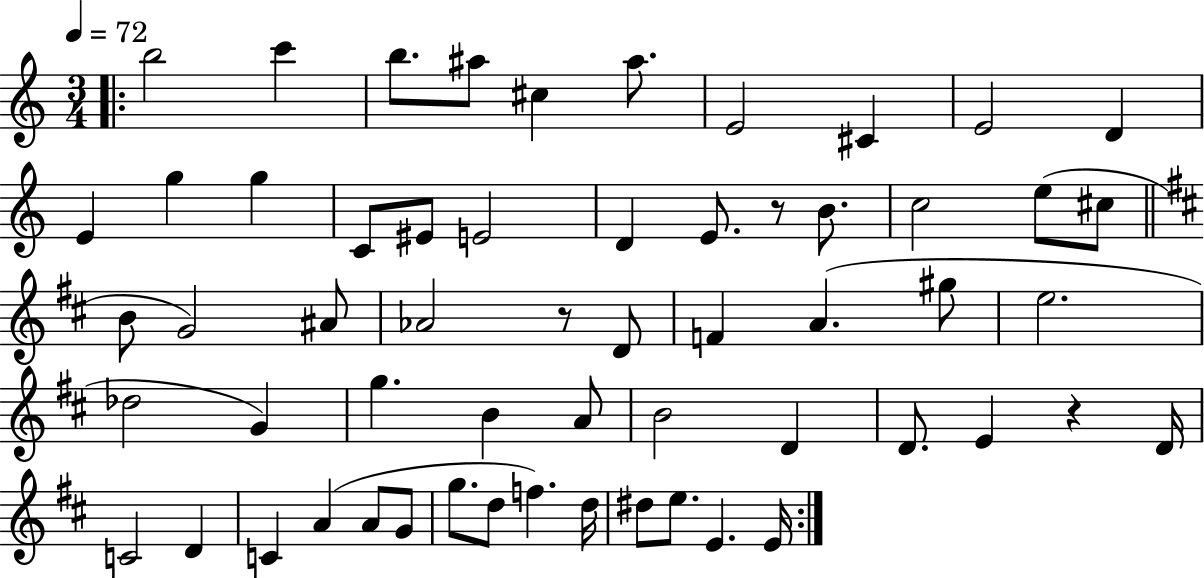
B5/h C6/q B5/e. A#5/e C#5/q A#5/e. E4/h C#4/q E4/h D4/q E4/q G5/q G5/q C4/e E#4/e E4/h D4/q E4/e. R/e B4/e. C5/h E5/e C#5/e B4/e G4/h A#4/e Ab4/h R/e D4/e F4/q A4/q. G#5/e E5/h. Db5/h G4/q G5/q. B4/q A4/e B4/h D4/q D4/e. E4/q R/q D4/s C4/h D4/q C4/q A4/q A4/e G4/e G5/e. D5/e F5/q. D5/s D#5/e E5/e. E4/q. E4/s